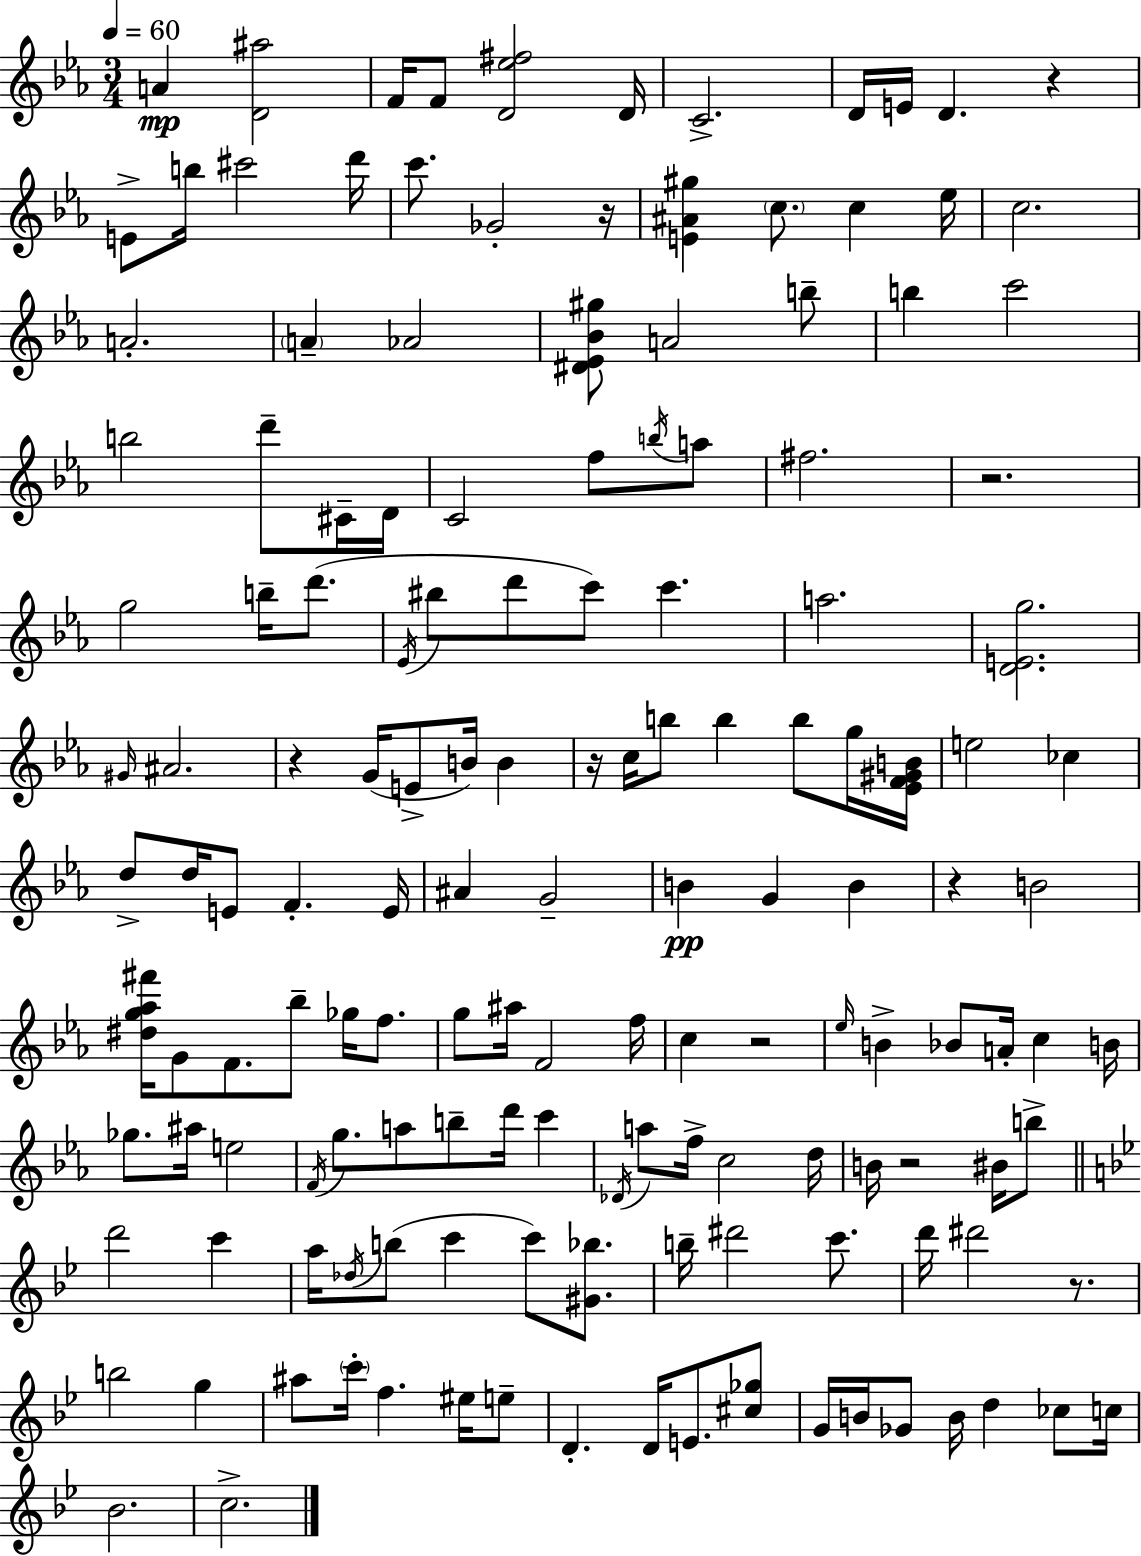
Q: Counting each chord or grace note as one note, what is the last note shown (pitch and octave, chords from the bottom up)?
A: C5